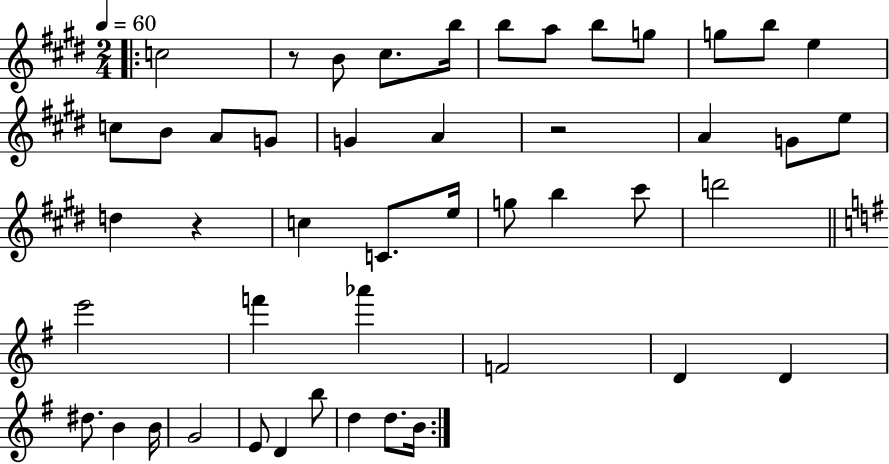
C5/h R/e B4/e C#5/e. B5/s B5/e A5/e B5/e G5/e G5/e B5/e E5/q C5/e B4/e A4/e G4/e G4/q A4/q R/h A4/q G4/e E5/e D5/q R/q C5/q C4/e. E5/s G5/e B5/q C#6/e D6/h E6/h F6/q Ab6/q F4/h D4/q D4/q D#5/e. B4/q B4/s G4/h E4/e D4/q B5/e D5/q D5/e. B4/s